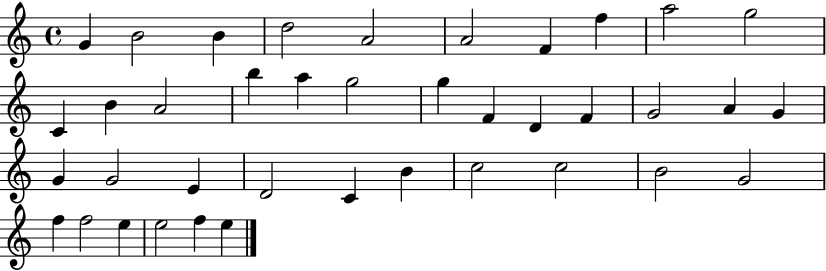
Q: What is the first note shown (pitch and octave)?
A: G4